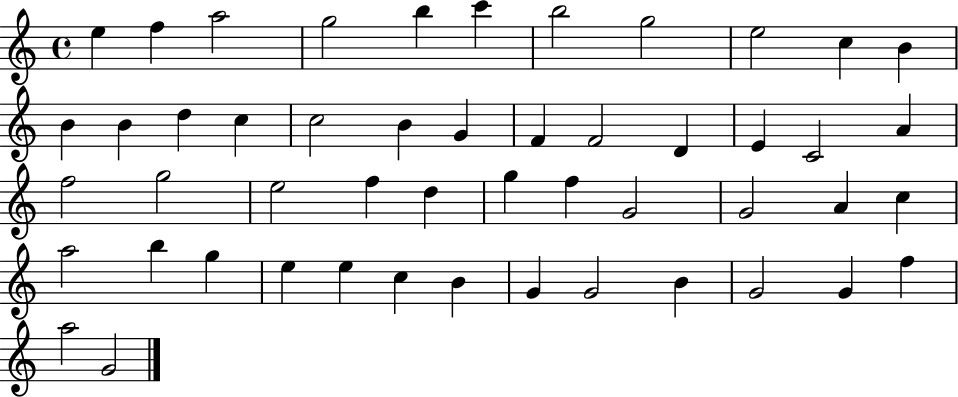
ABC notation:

X:1
T:
M:C
L:1/8
K:C
e2 f2 a4 | g4 b2 c'2 | b4 g4 | e4 c2 B2 |
B2 B2 d2 c2 | c4 B2 G2 | F2 F4 D2 | E2 C4 A2 |
f4 g4 | e4 f2 d2 | g2 f2 G4 | G4 A2 c2 |
a4 b2 g2 | e2 e2 c2 B2 | G2 G4 B2 | G4 G2 f2 |
a4 G4 |]